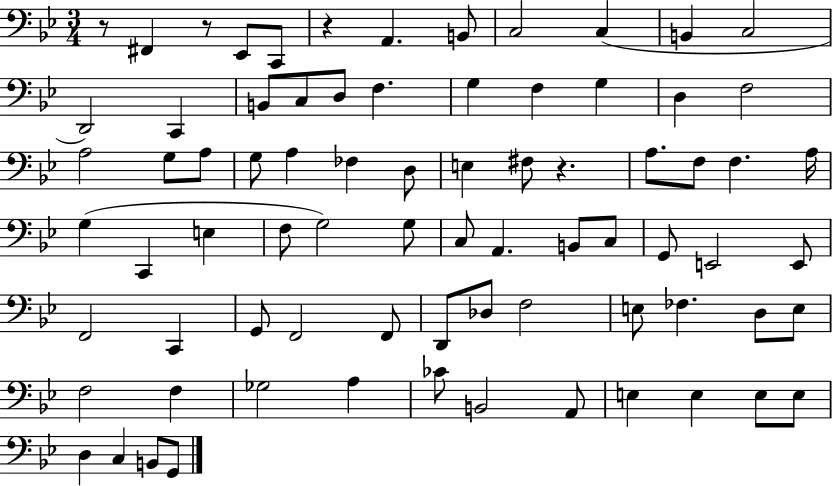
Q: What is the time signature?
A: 3/4